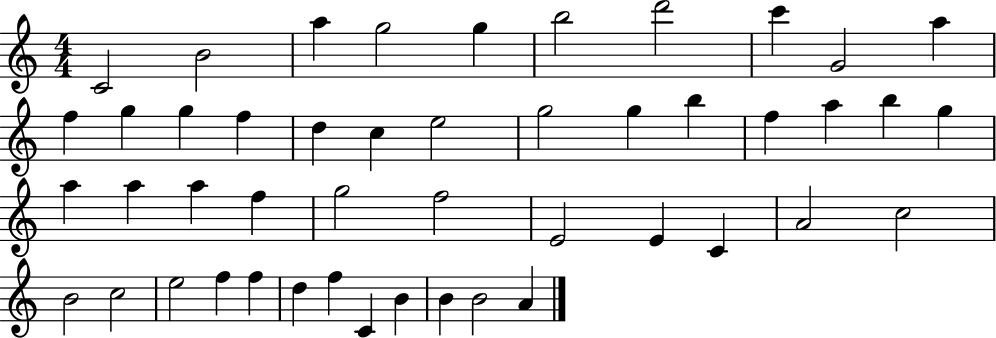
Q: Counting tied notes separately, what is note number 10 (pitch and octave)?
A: A5